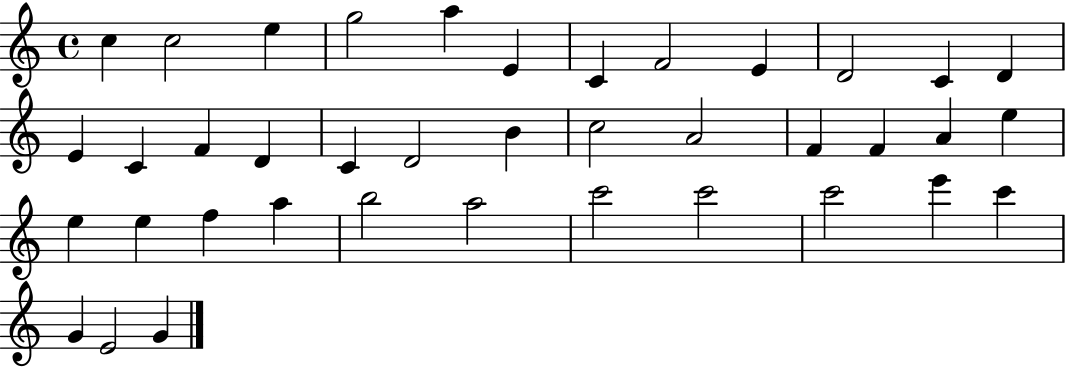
{
  \clef treble
  \time 4/4
  \defaultTimeSignature
  \key c \major
  c''4 c''2 e''4 | g''2 a''4 e'4 | c'4 f'2 e'4 | d'2 c'4 d'4 | \break e'4 c'4 f'4 d'4 | c'4 d'2 b'4 | c''2 a'2 | f'4 f'4 a'4 e''4 | \break e''4 e''4 f''4 a''4 | b''2 a''2 | c'''2 c'''2 | c'''2 e'''4 c'''4 | \break g'4 e'2 g'4 | \bar "|."
}